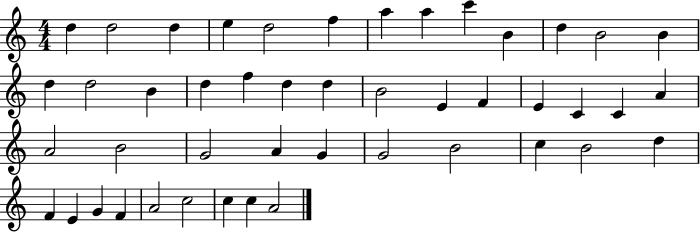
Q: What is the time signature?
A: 4/4